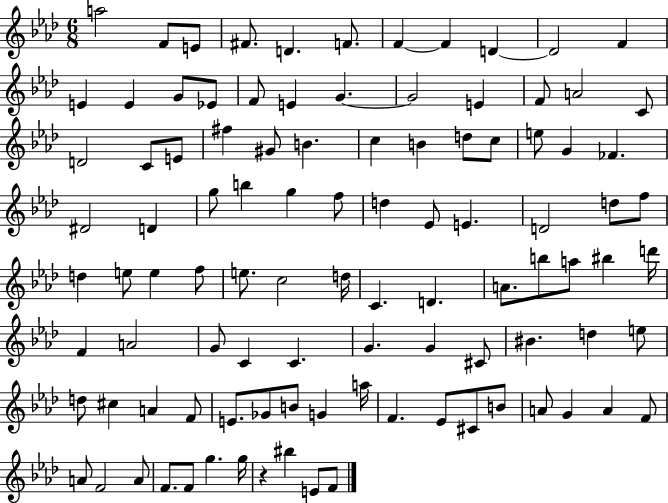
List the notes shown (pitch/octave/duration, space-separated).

A5/h F4/e E4/e F#4/e. D4/q. F4/e. F4/q F4/q D4/q D4/h F4/q E4/q E4/q G4/e Eb4/e F4/e E4/q G4/q. G4/h E4/q F4/e A4/h C4/e D4/h C4/e E4/e F#5/q G#4/e B4/q. C5/q B4/q D5/e C5/e E5/e G4/q Fb4/q. D#4/h D4/q G5/e B5/q G5/q F5/e D5/q Eb4/e E4/q. D4/h D5/e F5/e D5/q E5/e E5/q F5/e E5/e. C5/h D5/s C4/q. D4/q. A4/e. B5/e A5/e B#5/q D6/s F4/q A4/h G4/e C4/q C4/q. G4/q. G4/q C#4/e B#4/q. D5/q E5/e D5/e C#5/q A4/q F4/e E4/e. Gb4/e B4/e G4/q A5/s F4/q. Eb4/e C#4/e B4/e A4/e G4/q A4/q F4/e A4/e F4/h A4/e F4/e. F4/e G5/q. G5/s R/q B#5/q E4/e F4/e